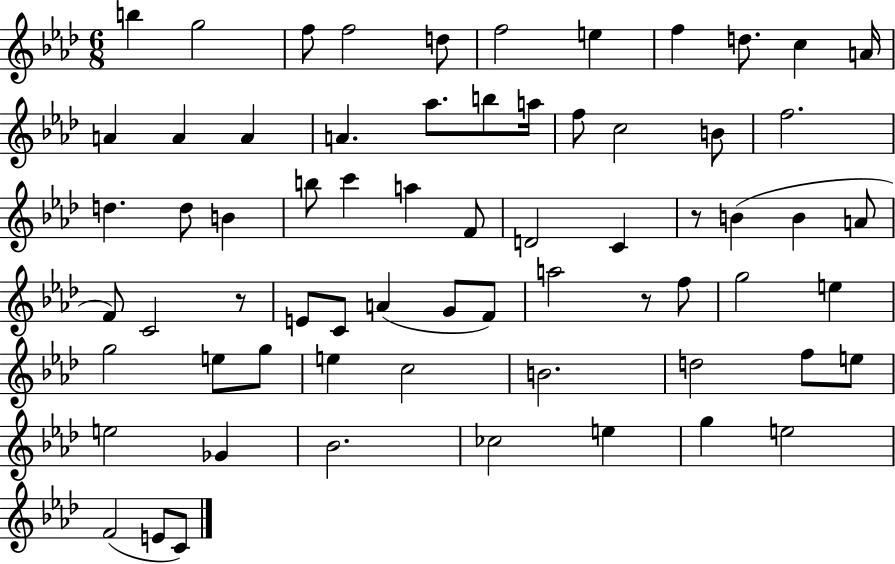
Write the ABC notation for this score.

X:1
T:
M:6/8
L:1/8
K:Ab
=b2 g4 | f f4 =d | f4 =e2 | f2 =d3/2 c2 =A/2 |
=A2 =A2 =A2 | =A3 _a3/2 =b =a/2 | f c4 =B | f6 |
=d3 =d =B2 | =b c'2 =a2 F | =D4 C2 | z (=B2 =B2 =A |
F) C4 z | =E C (=A2 G F) | =a4 z f | g4 =e2 |
g4 =e g | =e2 c4 | =B6 | =d4 f =e |
=e4 _G2 | B6 | _c4 =e2 | g2 =e4 |
(F4 =E C) |]